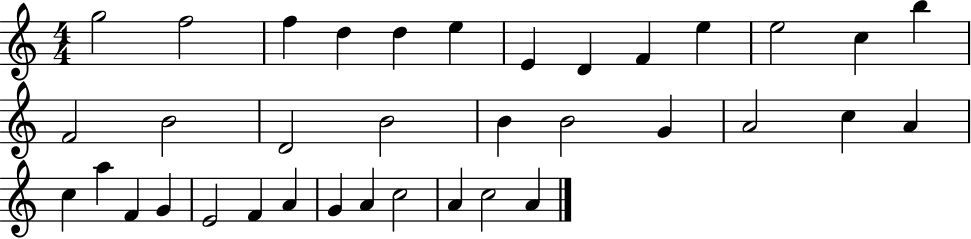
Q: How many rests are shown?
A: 0